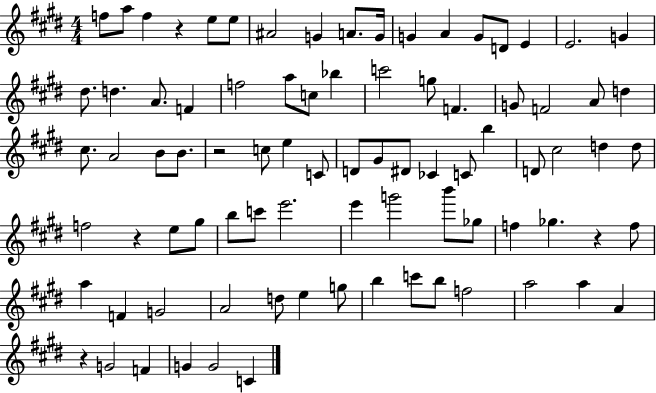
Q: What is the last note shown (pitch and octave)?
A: C4